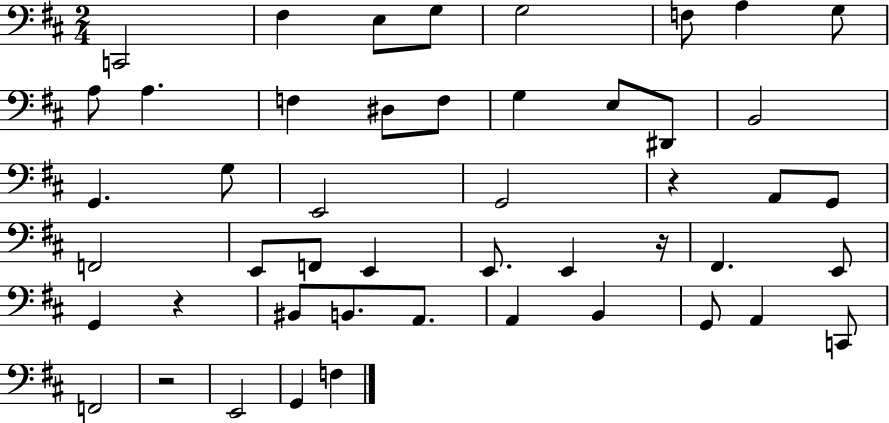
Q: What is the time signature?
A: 2/4